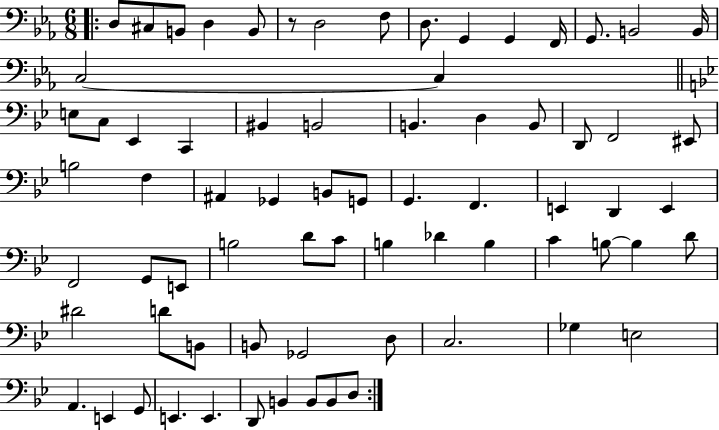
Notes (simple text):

D3/e C#3/e B2/e D3/q B2/e R/e D3/h F3/e D3/e. G2/q G2/q F2/s G2/e. B2/h B2/s C3/h C3/q E3/e C3/e Eb2/q C2/q B#2/q B2/h B2/q. D3/q B2/e D2/e F2/h E#2/e B3/h F3/q A#2/q Gb2/q B2/e G2/e G2/q. F2/q. E2/q D2/q E2/q F2/h G2/e E2/e B3/h D4/e C4/e B3/q Db4/q B3/q C4/q B3/e B3/q D4/e D#4/h D4/e B2/e B2/e Gb2/h D3/e C3/h. Gb3/q E3/h A2/q. E2/q G2/e E2/q. E2/q. D2/e B2/q B2/e B2/e D3/e